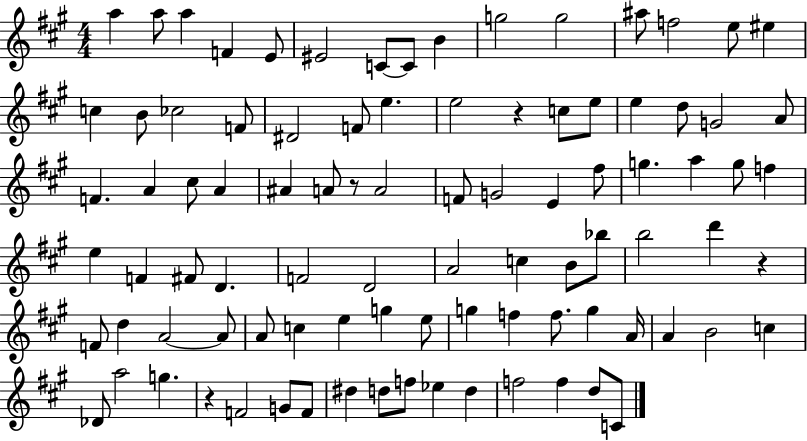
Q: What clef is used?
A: treble